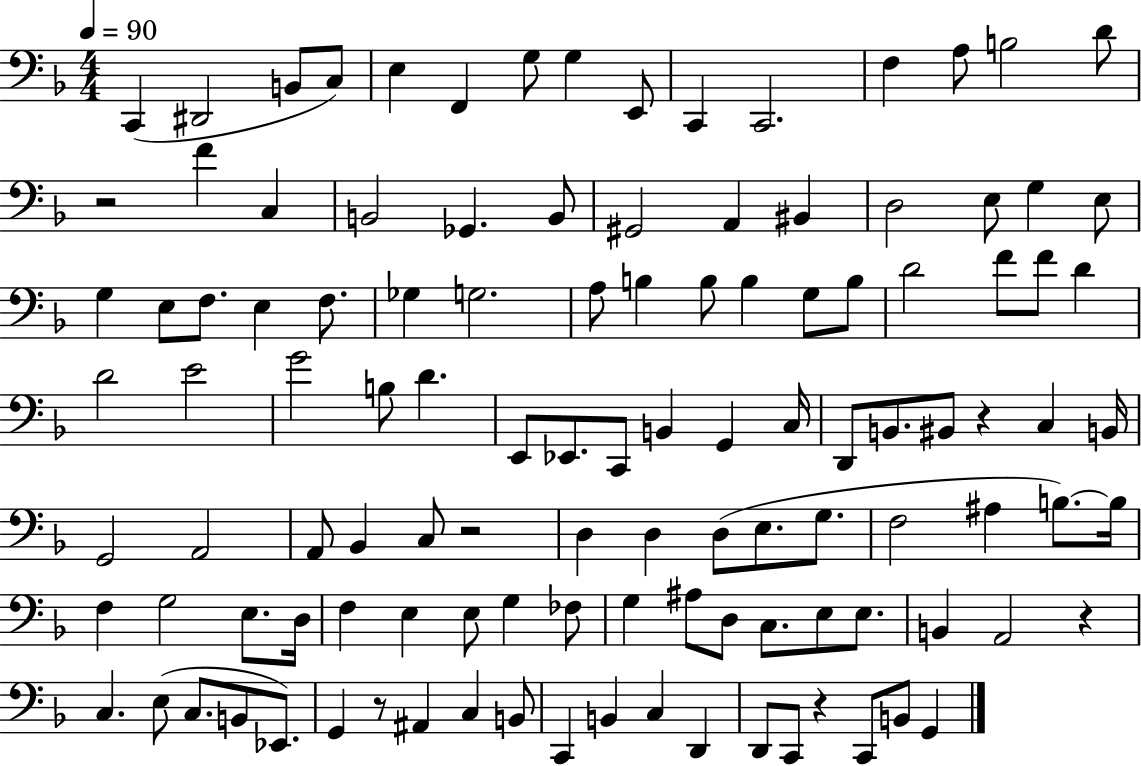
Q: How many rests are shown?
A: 6